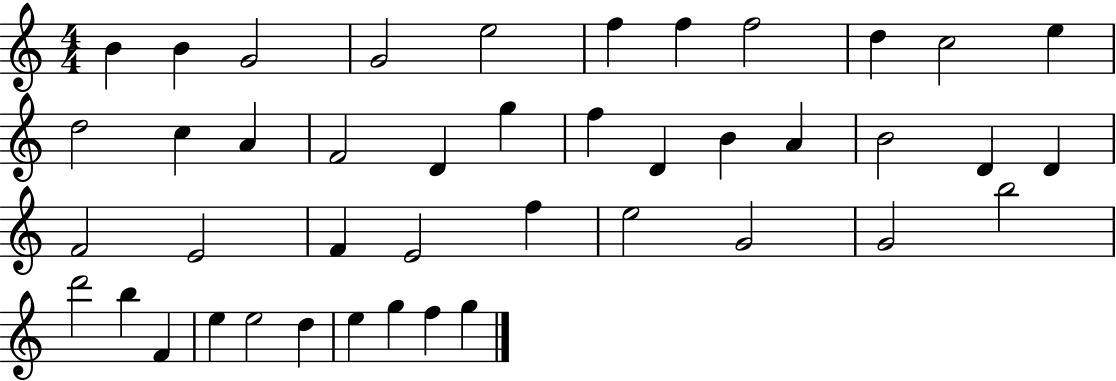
X:1
T:
M:4/4
L:1/8
K:C
B2 B2 G4 | G4 e4 | f2 f2 f4 | d2 c4 e2 |
d4 c2 A2 | F4 D2 g2 | f2 D2 B2 A2 | B4 D2 D2 |
F4 E4 | F2 E4 f2 | e4 G4 | G4 b4 |
d'4 b2 F2 | e2 e4 d2 | e2 g2 f2 g2 |]